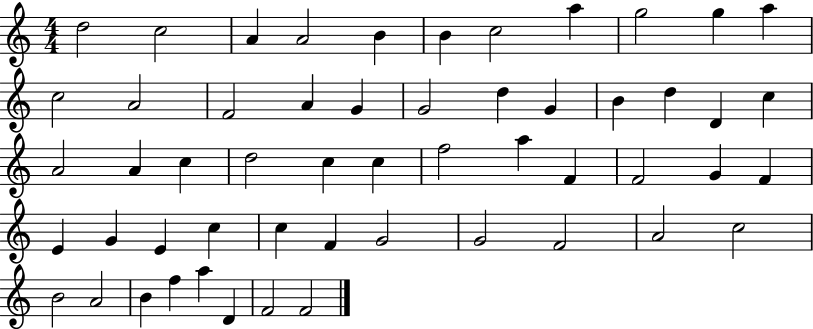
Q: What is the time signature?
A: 4/4